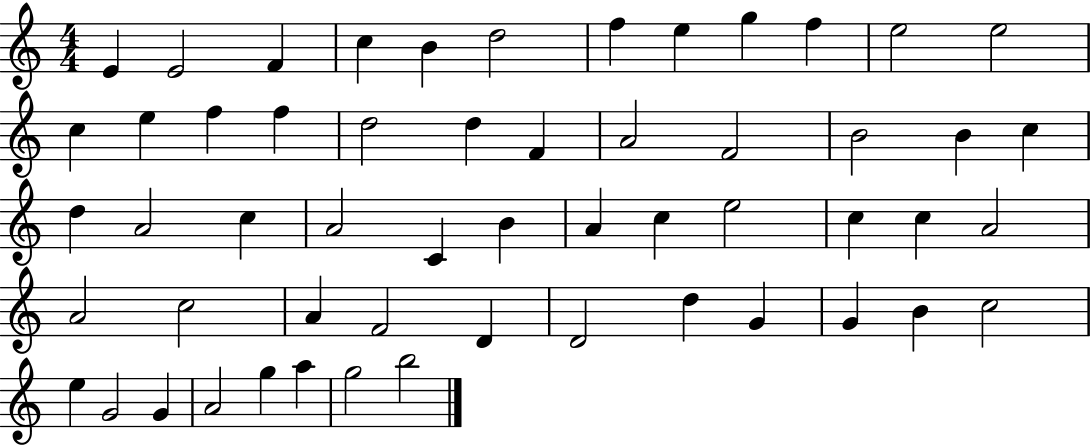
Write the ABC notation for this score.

X:1
T:
M:4/4
L:1/8
K:C
E2 E4 F2 | c2 B2 d4 | f2 e2 g2 f2 | e4 e4 |
c2 e2 f2 f2 | d4 d2 F2 | A4 F4 | B4 B2 c2 |
d2 A4 c2 | A4 C2 B2 | A2 c2 e4 | c2 c2 A4 |
A4 c4 | A2 F4 D2 | D4 d2 G2 | G2 B2 c4 |
e2 G4 G2 | A4 g2 a2 | g4 b4 |]